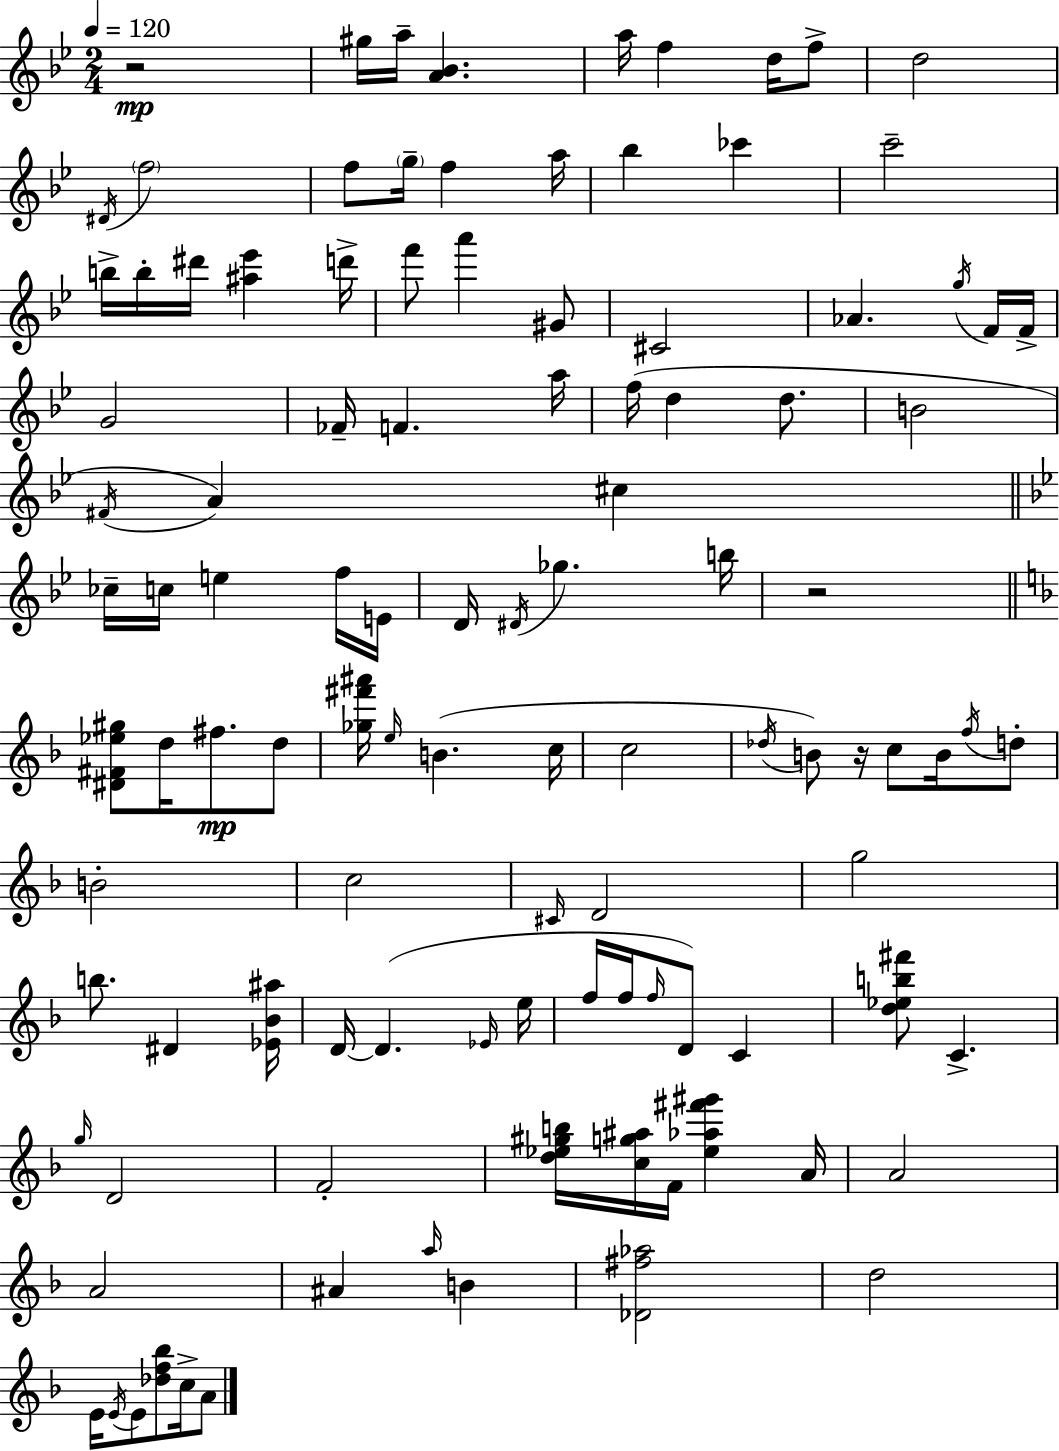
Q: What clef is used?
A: treble